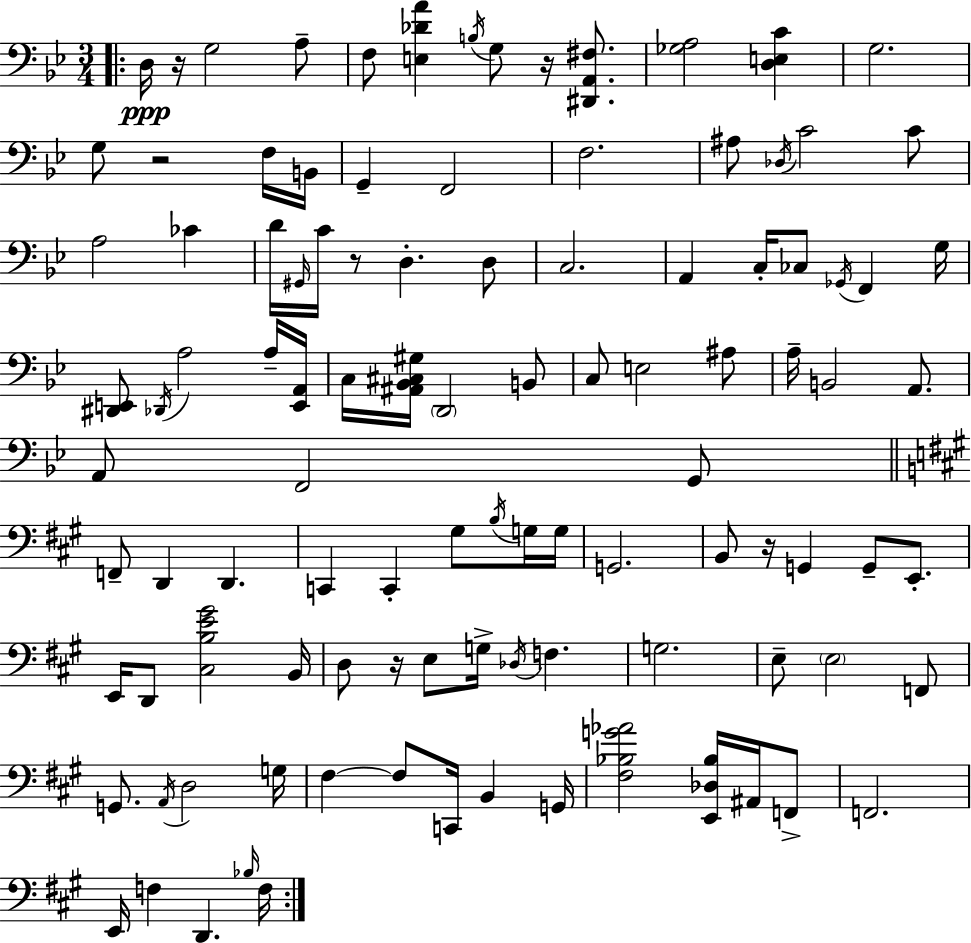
{
  \clef bass
  \numericTimeSignature
  \time 3/4
  \key g \minor
  \repeat volta 2 { \bar ".|:" d16\ppp r16 g2 a8-- | f8 <e des' a'>4 \acciaccatura { b16 } g8 r16 <dis, a, fis>8. | <ges a>2 <d e c'>4 | g2. | \break g8 r2 f16 b,16 | g,4-- f,2 | f2. | ais8 \acciaccatura { des16 } c'2 c'8 | \break a2 ces'4 | d'16 \grace { gis,16 } c'16 r8 d4.-. d8 | c2. | a,4 c16-. ces8 \acciaccatura { ges,16 } f,4 g16 | \break <dis, e,>8 \acciaccatura { des,16 } a2 a16-- <e, a,>16 | c16 <ais, bes, cis gis>16 \parenthesize d,2 b,8 | c8 e2 ais8 | a16-- b,2 a,8. | \break a,8 f,2 g,8 | \bar "||" \break \key a \major f,8-- d,4 d,4. | c,4 c,4-. gis8 \acciaccatura { b16 } g16 g16 | g,2. | b,8 r16 g,4 g,8-- e,8.-. | \break e,16 d,8 <cis b e' gis'>2 b,16 | d8 r16 e8 g16-> \acciaccatura { des16 } f4. | g2. | e8-- \parenthesize e2 f,8 | \break g,8. \acciaccatura { a,16 } d2 g16 | fis4~ fis8 c,16 b,4 g,16 | <fis bes g' aes'>2 <e, des bes>16 ais,16 f,8-> | f,2. | \break e,16 f4 d,4. \grace { bes16 } f16 | }
}